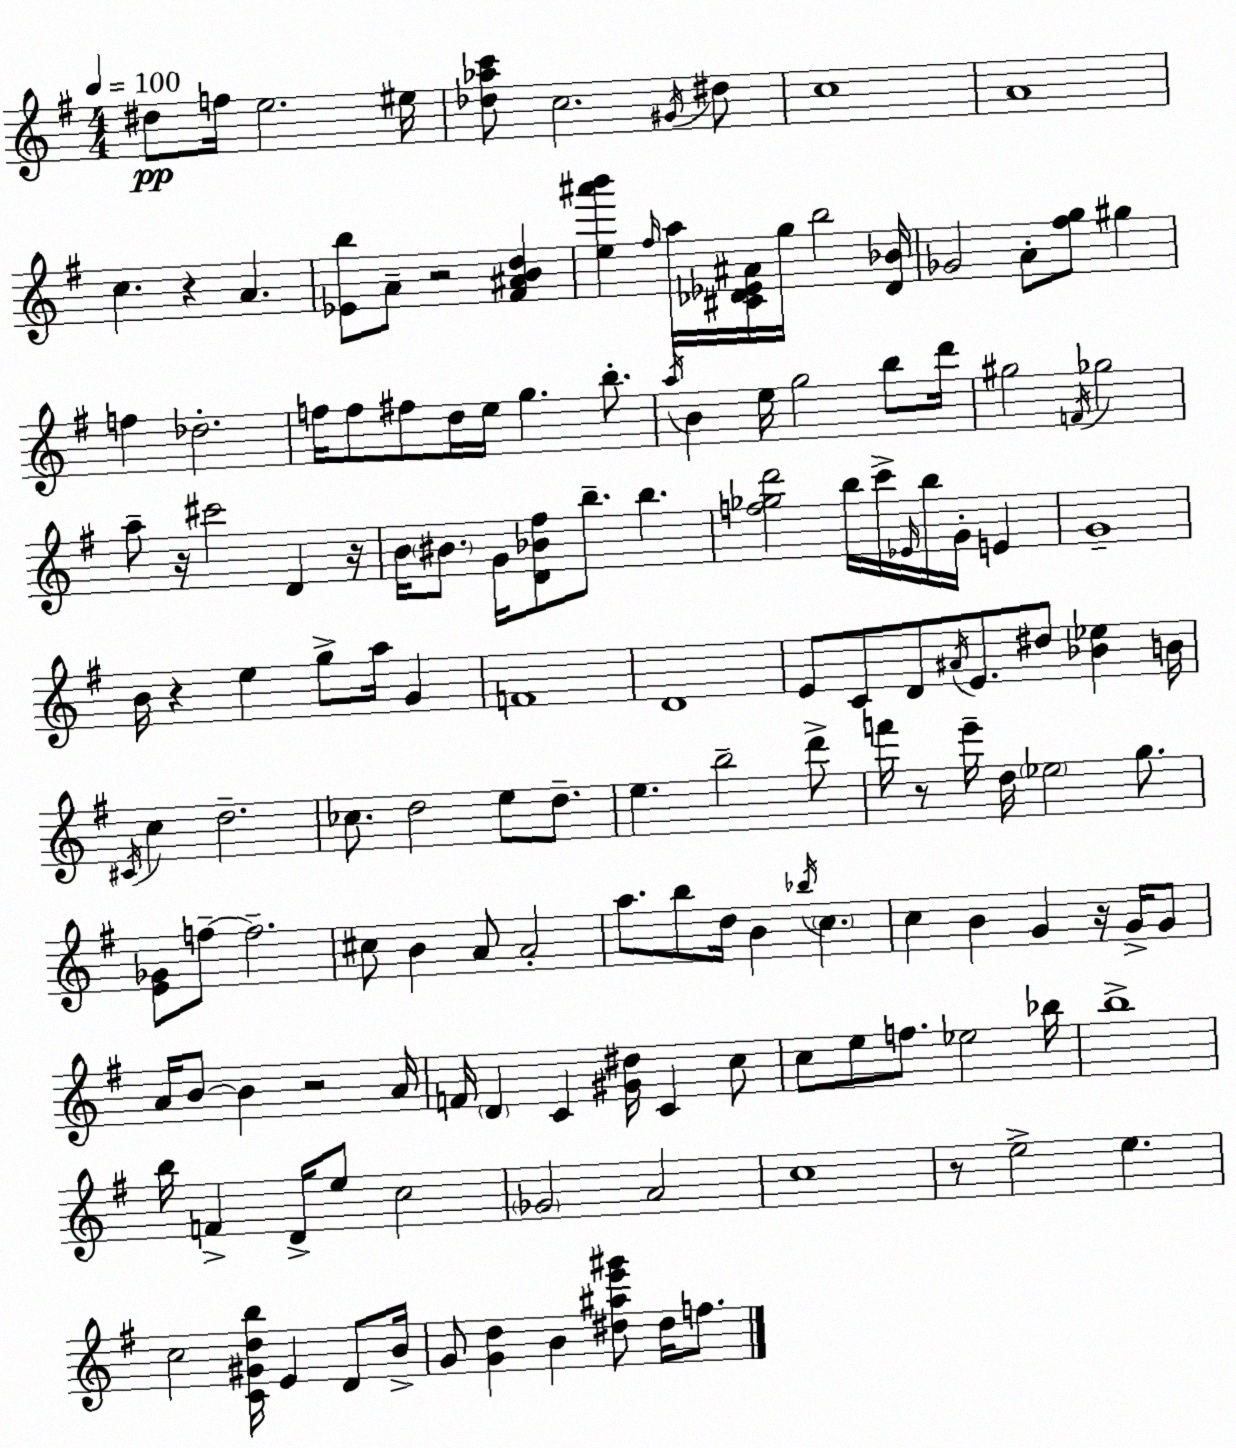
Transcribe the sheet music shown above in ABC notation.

X:1
T:
M:4/4
L:1/8
Q:1/4=100
K:G
!pp!^d =f/2 e6 ^e/2 | [_d_ac'] c6 {/^G/2} ^d | c8 | A8 |
c3 z2 A3 | [_Eb] !tenuto!A z4 [F^ABd]2 | [e^a'b']2 {f/2} =a/2 [^C_D_E^A]/2 g/2 b4 [_D_B]/2 | _G4 .A [f=g] ^g2 |
=f2 ._d6 | =f/2 =f ^f d/2 e/2 g3 .b3/2 | {/a/2} B2 e/2 g4 b d'/2 | ^g4 {/=F/2} _g4 |
!tenuto!a z/2 ^c'4 D2 z/2 | B/2 ^B3/2 G/2 [D_Bf] !tenuto!=b3/2 =b3 | [=f_gd']4 b/2 !accent!c'/2 {_E/2} b/2 .=G/2 =E2 | !tenuto!G8 |
B/2 z2 e2 !accent!g a/2 G2 | =F8 | D8 | E C D {/^A/2} E3/2 ^d [_B_e]2 =B/2 |
{/^C/2} =c2 !tenuto!d6 | _c3/2 d4 e !tenuto!d3/2 | e3 !tenuto!b4 !accent!d' | =f'/2 z !tenuto!e'/2 d/2 _e4 g3/2 |
[E_G] !tenuto!=f- !tenuto!=f6 | ^c B2 A .A4 | a3/2 b d/2 B2 {/_b/2} c3 | c2 B2 G2 z/2 !accent!G/2 G |
A/2 B- B2 z4 A/2 | =F/2 D2 C2 [^G^d]/2 C2 c | c e =f3/2 _e4 _b/2 | !accent!b8 |
b/2 !accent!=F2 !accent!D/2 e c4 | _G4 A4 | c8 | z !accent!e4 e3 |
c4 [C^Gdb]/2 E2 D !accent!B/2 | G [Gd]2 B2 [^d^ae'^g'] ^d/2 =f3/2 |]